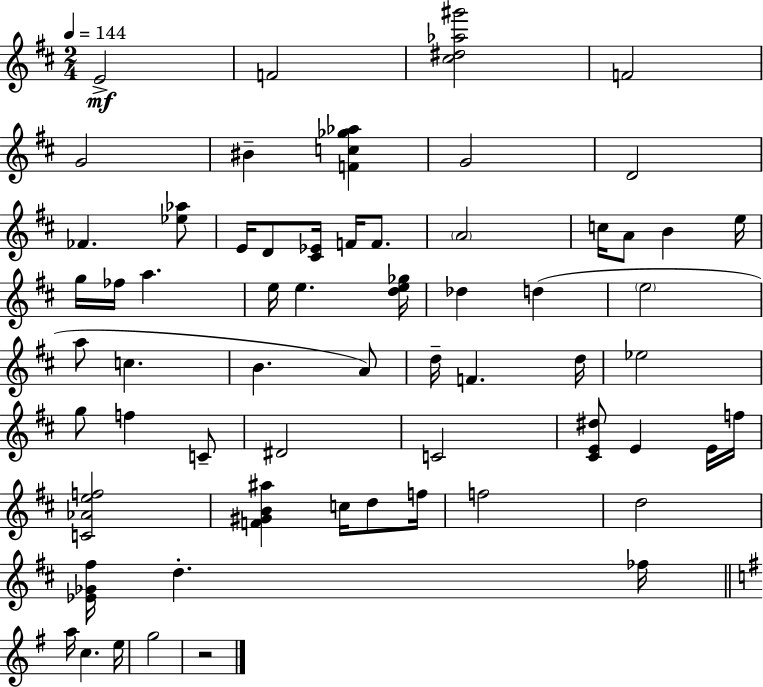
{
  \clef treble
  \numericTimeSignature
  \time 2/4
  \key d \major
  \tempo 4 = 144
  e'2->\mf | f'2 | <cis'' dis'' aes'' gis'''>2 | f'2 | \break g'2 | bis'4-- <f' c'' ges'' aes''>4 | g'2 | d'2 | \break fes'4. <ees'' aes''>8 | e'16 d'8 <cis' ees'>16 f'16 f'8. | \parenthesize a'2 | c''16 a'8 b'4 e''16 | \break g''16 fes''16 a''4. | e''16 e''4. <d'' e'' ges''>16 | des''4 d''4( | \parenthesize e''2 | \break a''8 c''4. | b'4. a'8) | d''16-- f'4. d''16 | ees''2 | \break g''8 f''4 c'8-- | dis'2 | c'2 | <cis' e' dis''>8 e'4 e'16 f''16 | \break <c' aes' e'' f''>2 | <f' gis' b' ais''>4 c''16 d''8 f''16 | f''2 | d''2 | \break <ees' ges' fis''>16 d''4.-. fes''16 | \bar "||" \break \key e \minor a''16 c''4. e''16 | g''2 | r2 | \bar "|."
}